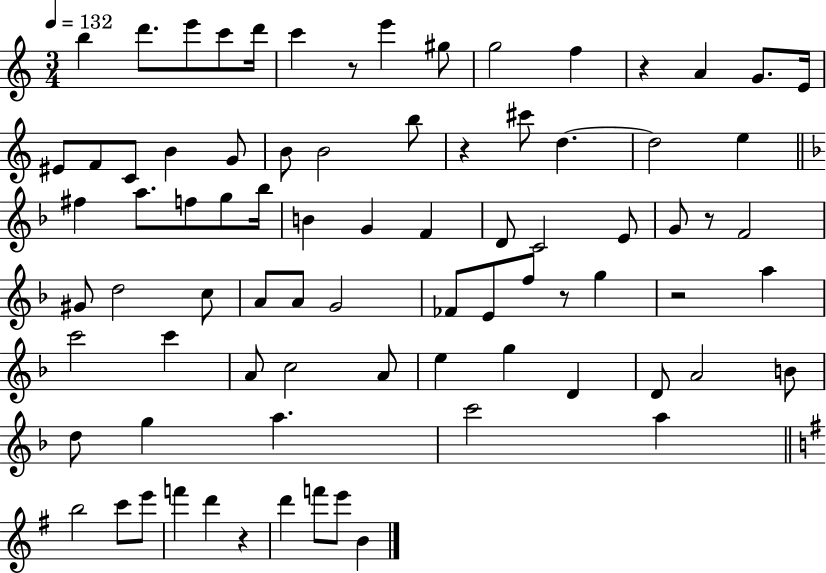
B5/q D6/e. E6/e C6/e D6/s C6/q R/e E6/q G#5/e G5/h F5/q R/q A4/q G4/e. E4/s E#4/e F4/e C4/e B4/q G4/e B4/e B4/h B5/e R/q C#6/e D5/q. D5/h E5/q F#5/q A5/e. F5/e G5/e Bb5/s B4/q G4/q F4/q D4/e C4/h E4/e G4/e R/e F4/h G#4/e D5/h C5/e A4/e A4/e G4/h Fb4/e E4/e F5/e R/e G5/q R/h A5/q C6/h C6/q A4/e C5/h A4/e E5/q G5/q D4/q D4/e A4/h B4/e D5/e G5/q A5/q. C6/h A5/q B5/h C6/e E6/e F6/q D6/q R/q D6/q F6/e E6/e B4/q